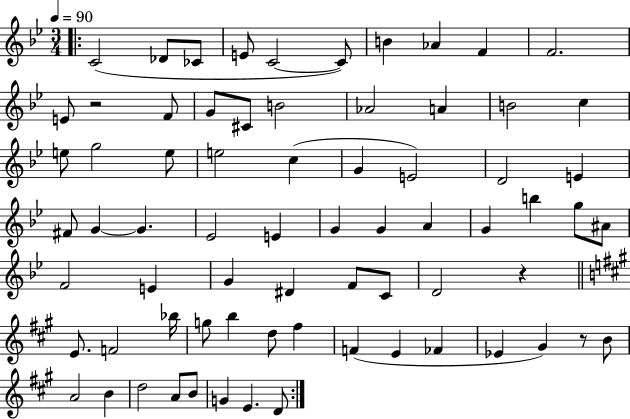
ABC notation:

X:1
T:
M:3/4
L:1/8
Q:1/4=90
K:Bb
|: (C4 _D _C | =E C4- C) | =B2 _A2 F2 | F6 |
=E z4 F | G ^C =B4 | _A4 =A2 | =B4 c2 |
=e g4 =e | =e4 (c2 | G2 =E4) | D4 =E2 |
^F G2- G3 | E4 =E2 | G2 G2 A2 | G2 =b2 g ^A |
F4 =E2 | G2 ^D2 F C | D4 z2 ||
K:A
E3/2 =F4 _b/2 | =g b2 d f2 | (=F2 E2 _F2 | _E2 G2) z B |
A4 B2 | d4 A B | =G2 E3 D :|